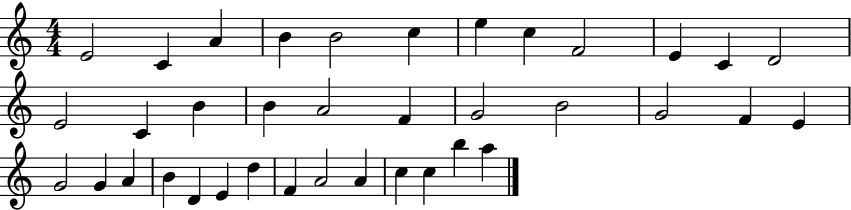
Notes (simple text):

E4/h C4/q A4/q B4/q B4/h C5/q E5/q C5/q F4/h E4/q C4/q D4/h E4/h C4/q B4/q B4/q A4/h F4/q G4/h B4/h G4/h F4/q E4/q G4/h G4/q A4/q B4/q D4/q E4/q D5/q F4/q A4/h A4/q C5/q C5/q B5/q A5/q